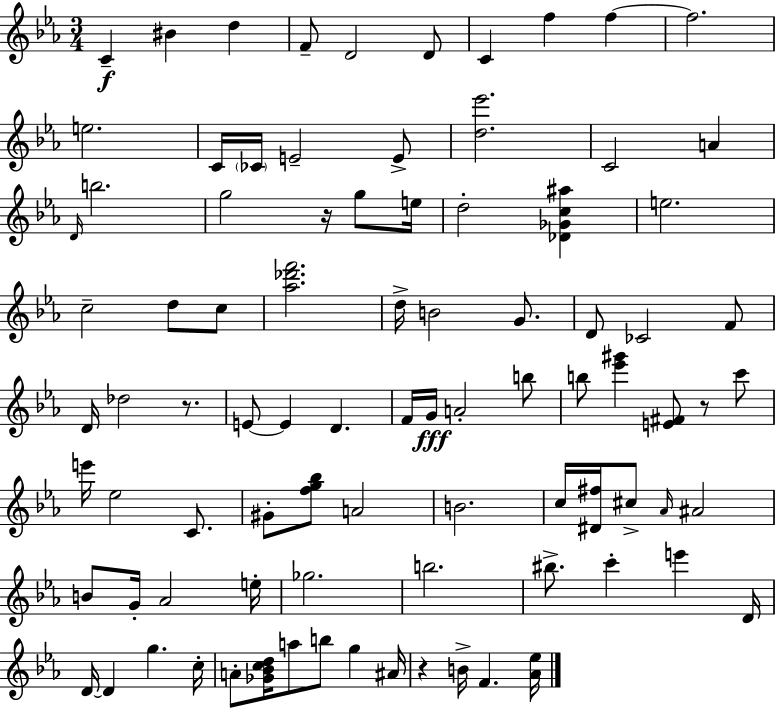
{
  \clef treble
  \numericTimeSignature
  \time 3/4
  \key c \minor
  c'4--\f bis'4 d''4 | f'8-- d'2 d'8 | c'4 f''4 f''4~ | f''2. | \break e''2. | c'16 \parenthesize ces'16 e'2-- e'8-> | <d'' ees'''>2. | c'2 a'4 | \break \grace { d'16 } b''2. | g''2 r16 g''8 e''16 | d''2-. <des' ges' c'' ais''>4 | e''2. | \break c''2-- d''8 c''8 | <aes'' des''' f'''>2. | d''16-> b'2 g'8. | d'8 ces'2 f'8 | \break d'16 des''2 r8. | e'8~ e'4 d'4. | f'16 g'16\fff a'2-. b''8 | b''8 <ees''' gis'''>4 <e' fis'>8 r8 c'''8 | \break e'''16 ees''2 c'8. | gis'8-. <f'' g'' bes''>8 a'2 | b'2. | c''16 <dis' fis''>16 cis''8-> \grace { aes'16 } ais'2 | \break b'8 g'16-. aes'2 e''16-. | ges''2. | b''2. | bis''8.-> c'''4-. e'''4 d'16 | \break d'16~ d'4 g''4. c''16-. | a'8-. <ges' bes' c'' d''>16 a''8 b''8 g''4 ais'16 | r4 b'16-> f'4. <aes' ees''>16 | \bar "|."
}